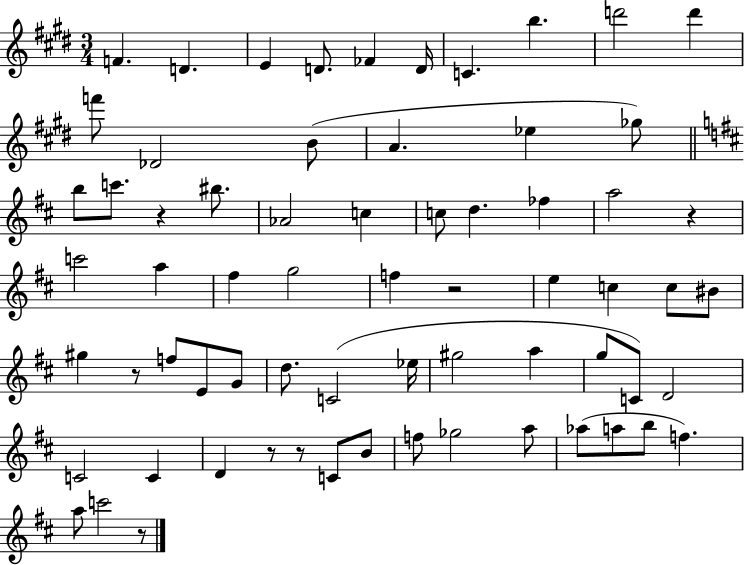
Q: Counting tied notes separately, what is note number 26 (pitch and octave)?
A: C6